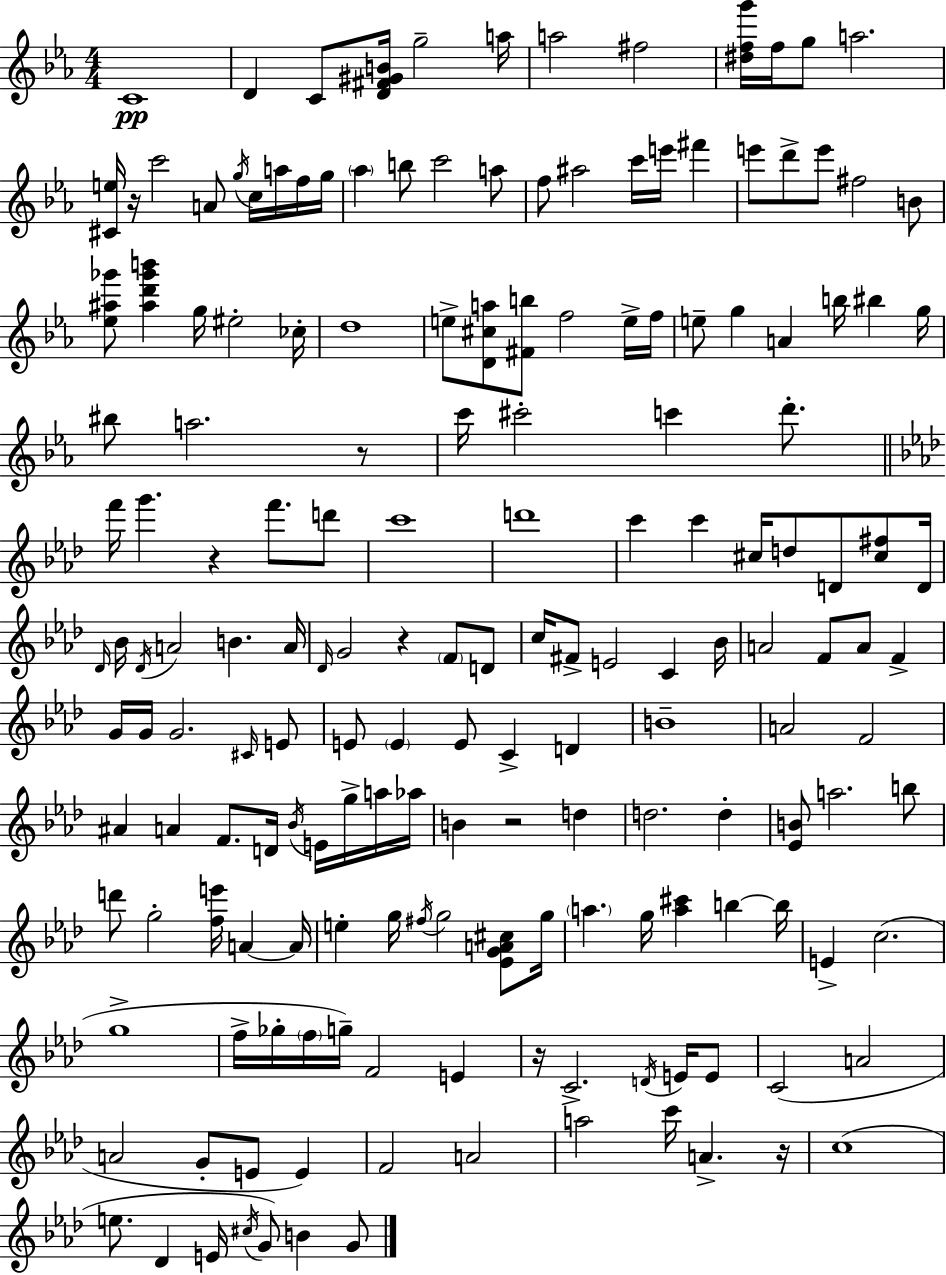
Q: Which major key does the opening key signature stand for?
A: Eb major